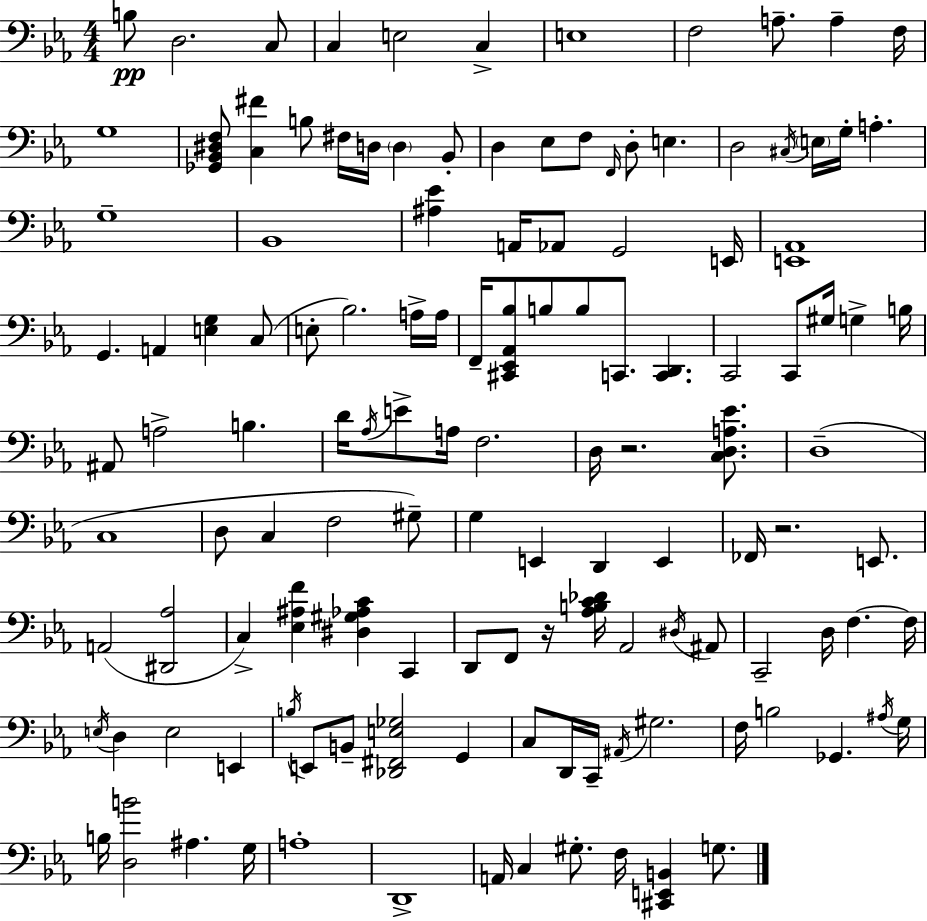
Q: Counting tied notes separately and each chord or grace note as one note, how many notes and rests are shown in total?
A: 129